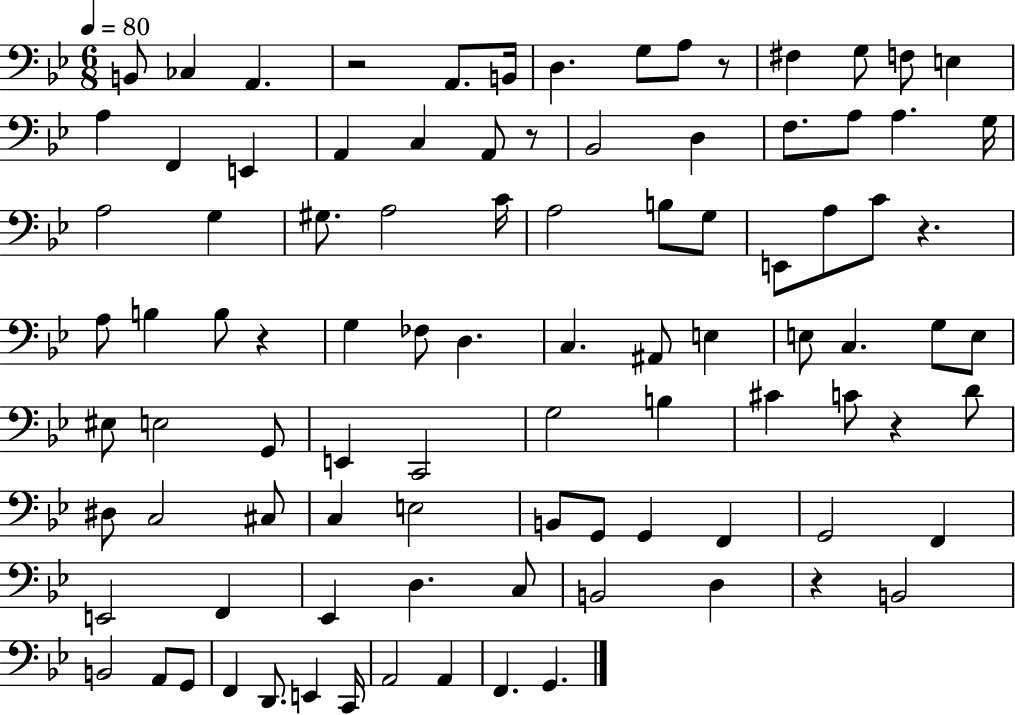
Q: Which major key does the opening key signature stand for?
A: Bb major